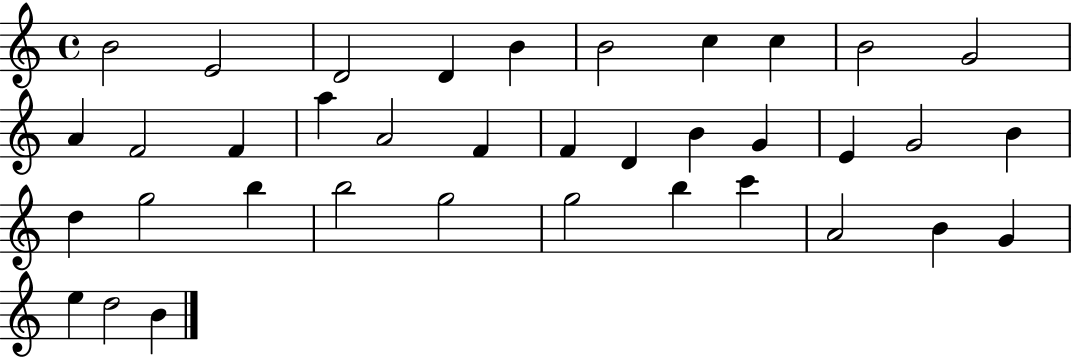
B4/h E4/h D4/h D4/q B4/q B4/h C5/q C5/q B4/h G4/h A4/q F4/h F4/q A5/q A4/h F4/q F4/q D4/q B4/q G4/q E4/q G4/h B4/q D5/q G5/h B5/q B5/h G5/h G5/h B5/q C6/q A4/h B4/q G4/q E5/q D5/h B4/q